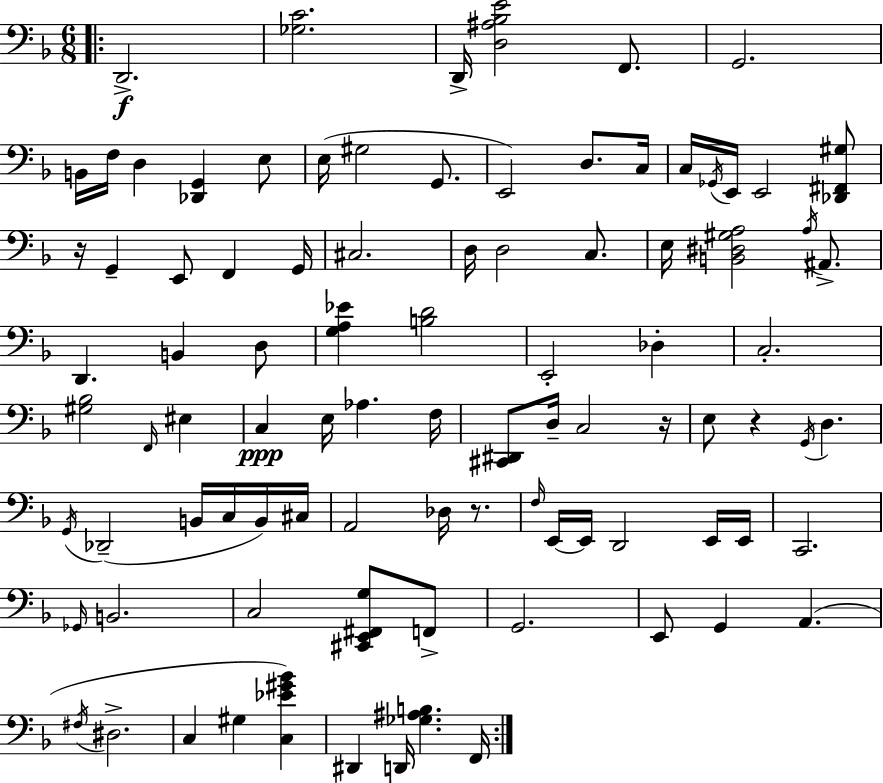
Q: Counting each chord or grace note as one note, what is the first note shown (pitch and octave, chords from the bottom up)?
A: D2